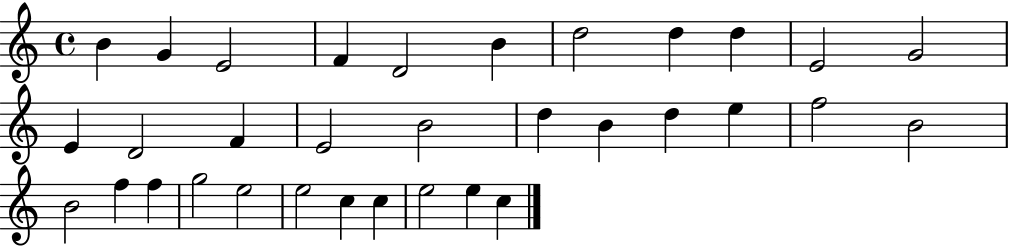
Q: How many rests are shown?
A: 0